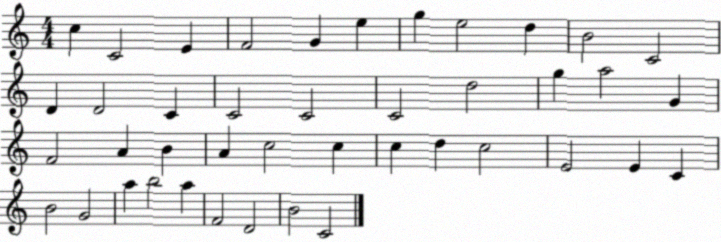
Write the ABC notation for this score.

X:1
T:
M:4/4
L:1/8
K:C
c2 C4 E2 | F4 G2 e2 | g2 e4 d2 | B4 C4 |
D2 D4 C2 | C4 C4 | C4 d4 | g2 a4 G2 |
F4 A2 B2 | A2 c4 c2 | c2 d2 c4 | E4 E2 C2 |
B4 G4 | a2 b4 a2 | F4 D4 | B4 C4 |]